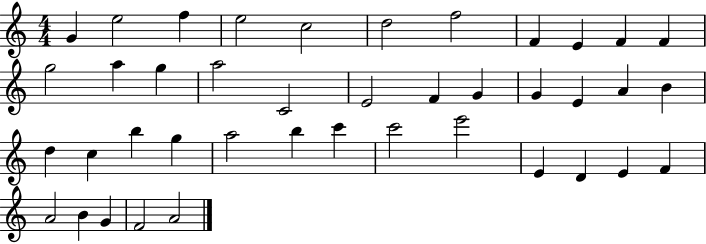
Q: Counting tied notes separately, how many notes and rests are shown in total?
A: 41